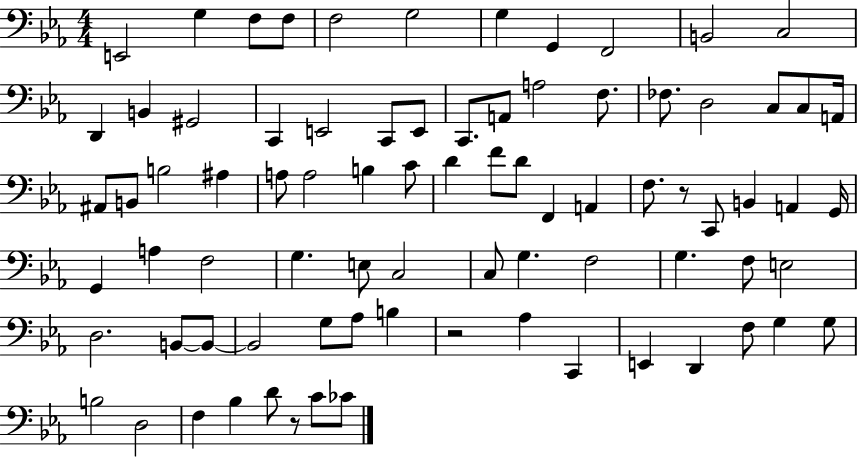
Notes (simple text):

E2/h G3/q F3/e F3/e F3/h G3/h G3/q G2/q F2/h B2/h C3/h D2/q B2/q G#2/h C2/q E2/h C2/e E2/e C2/e. A2/e A3/h F3/e. Fb3/e. D3/h C3/e C3/e A2/s A#2/e B2/e B3/h A#3/q A3/e A3/h B3/q C4/e D4/q F4/e D4/e F2/q A2/q F3/e. R/e C2/e B2/q A2/q G2/s G2/q A3/q F3/h G3/q. E3/e C3/h C3/e G3/q. F3/h G3/q. F3/e E3/h D3/h. B2/e B2/e B2/h G3/e Ab3/e B3/q R/h Ab3/q C2/q E2/q D2/q F3/e G3/q G3/e B3/h D3/h F3/q Bb3/q D4/e R/e C4/e Cb4/e